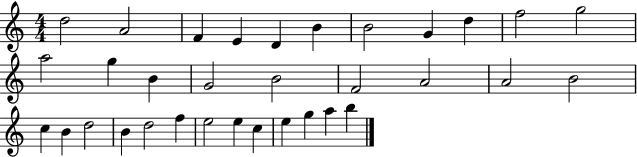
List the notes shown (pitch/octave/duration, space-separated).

D5/h A4/h F4/q E4/q D4/q B4/q B4/h G4/q D5/q F5/h G5/h A5/h G5/q B4/q G4/h B4/h F4/h A4/h A4/h B4/h C5/q B4/q D5/h B4/q D5/h F5/q E5/h E5/q C5/q E5/q G5/q A5/q B5/q